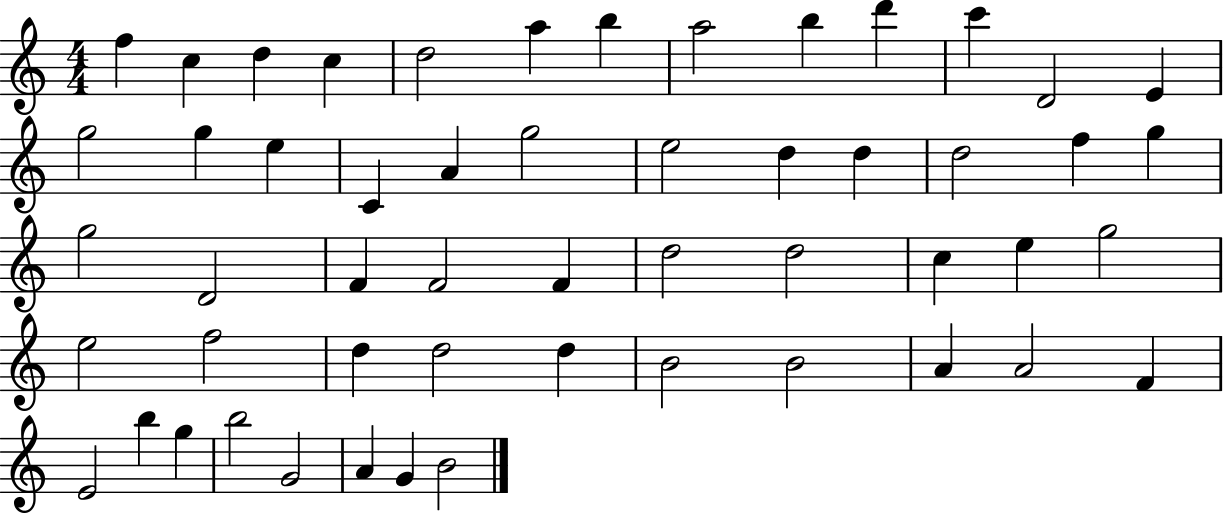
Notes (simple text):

F5/q C5/q D5/q C5/q D5/h A5/q B5/q A5/h B5/q D6/q C6/q D4/h E4/q G5/h G5/q E5/q C4/q A4/q G5/h E5/h D5/q D5/q D5/h F5/q G5/q G5/h D4/h F4/q F4/h F4/q D5/h D5/h C5/q E5/q G5/h E5/h F5/h D5/q D5/h D5/q B4/h B4/h A4/q A4/h F4/q E4/h B5/q G5/q B5/h G4/h A4/q G4/q B4/h